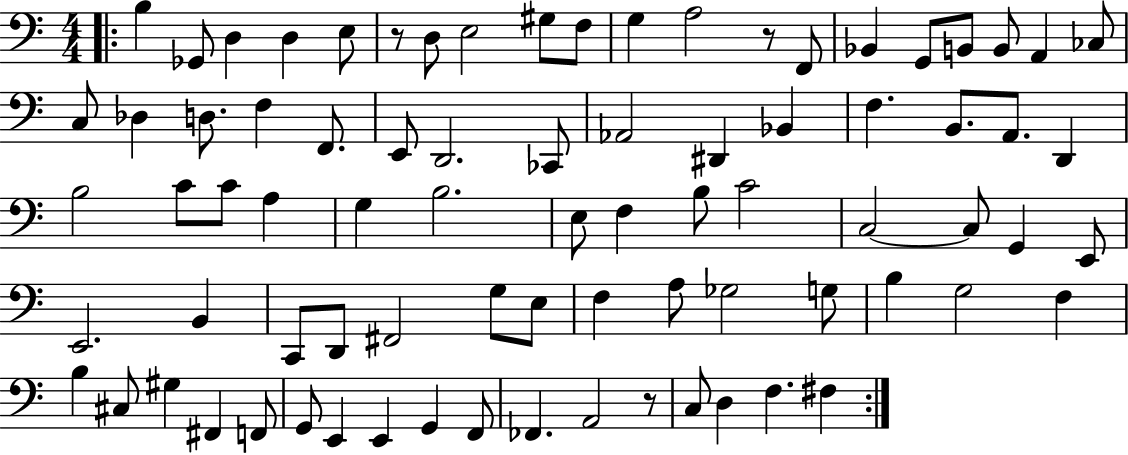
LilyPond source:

{
  \clef bass
  \numericTimeSignature
  \time 4/4
  \key c \major
  \repeat volta 2 { \bar ".|:" b4 ges,8 d4 d4 e8 | r8 d8 e2 gis8 f8 | g4 a2 r8 f,8 | bes,4 g,8 b,8 b,8 a,4 ces8 | \break c8 des4 d8. f4 f,8. | e,8 d,2. ces,8 | aes,2 dis,4 bes,4 | f4. b,8. a,8. d,4 | \break b2 c'8 c'8 a4 | g4 b2. | e8 f4 b8 c'2 | c2~ c8 g,4 e,8 | \break e,2. b,4 | c,8 d,8 fis,2 g8 e8 | f4 a8 ges2 g8 | b4 g2 f4 | \break b4 cis8 gis4 fis,4 f,8 | g,8 e,4 e,4 g,4 f,8 | fes,4. a,2 r8 | c8 d4 f4. fis4 | \break }
}